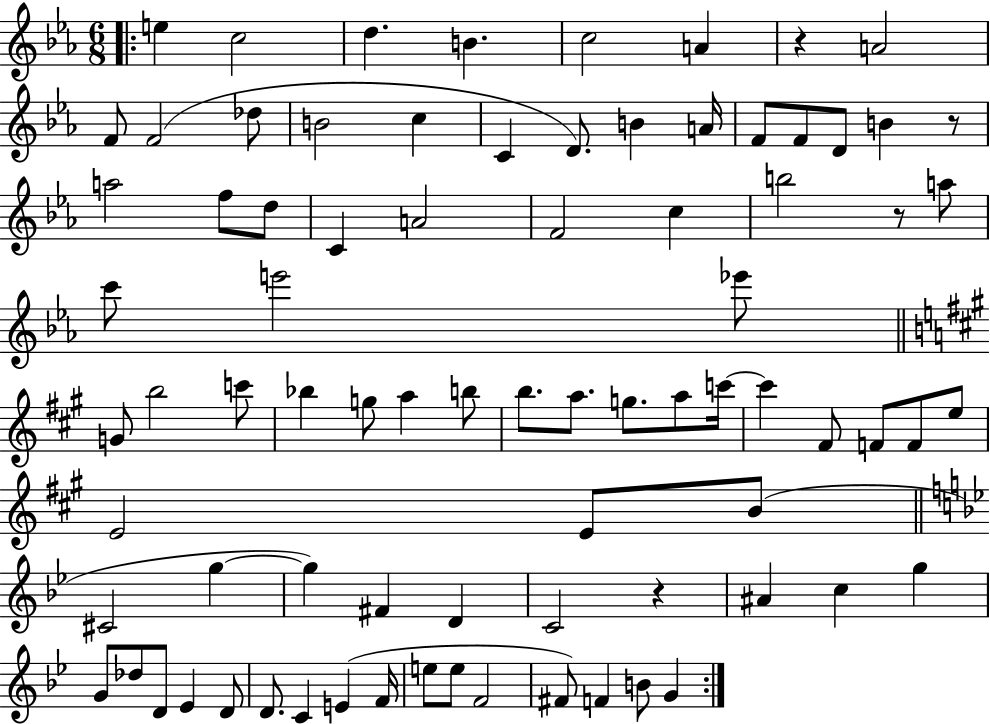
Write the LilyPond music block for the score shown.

{
  \clef treble
  \numericTimeSignature
  \time 6/8
  \key ees \major
  \repeat volta 2 { \bar ".|:" e''4 c''2 | d''4. b'4. | c''2 a'4 | r4 a'2 | \break f'8 f'2( des''8 | b'2 c''4 | c'4 d'8.) b'4 a'16 | f'8 f'8 d'8 b'4 r8 | \break a''2 f''8 d''8 | c'4 a'2 | f'2 c''4 | b''2 r8 a''8 | \break c'''8 e'''2 ees'''8 | \bar "||" \break \key a \major g'8 b''2 c'''8 | bes''4 g''8 a''4 b''8 | b''8. a''8. g''8. a''8 c'''16~ | c'''4 fis'8 f'8 f'8 e''8 | \break e'2 e'8 b'8( | \bar "||" \break \key g \minor cis'2 g''4~ | g''4) fis'4 d'4 | c'2 r4 | ais'4 c''4 g''4 | \break g'8 des''8 d'8 ees'4 d'8 | d'8. c'4 e'4( f'16 | e''8 e''8 f'2 | fis'8) f'4 b'8 g'4 | \break }
}